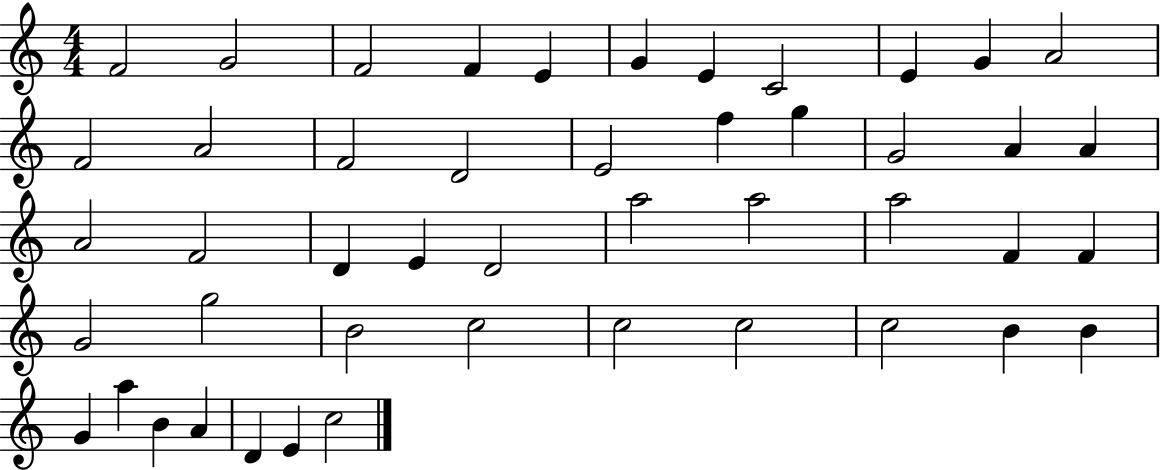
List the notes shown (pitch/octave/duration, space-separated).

F4/h G4/h F4/h F4/q E4/q G4/q E4/q C4/h E4/q G4/q A4/h F4/h A4/h F4/h D4/h E4/h F5/q G5/q G4/h A4/q A4/q A4/h F4/h D4/q E4/q D4/h A5/h A5/h A5/h F4/q F4/q G4/h G5/h B4/h C5/h C5/h C5/h C5/h B4/q B4/q G4/q A5/q B4/q A4/q D4/q E4/q C5/h